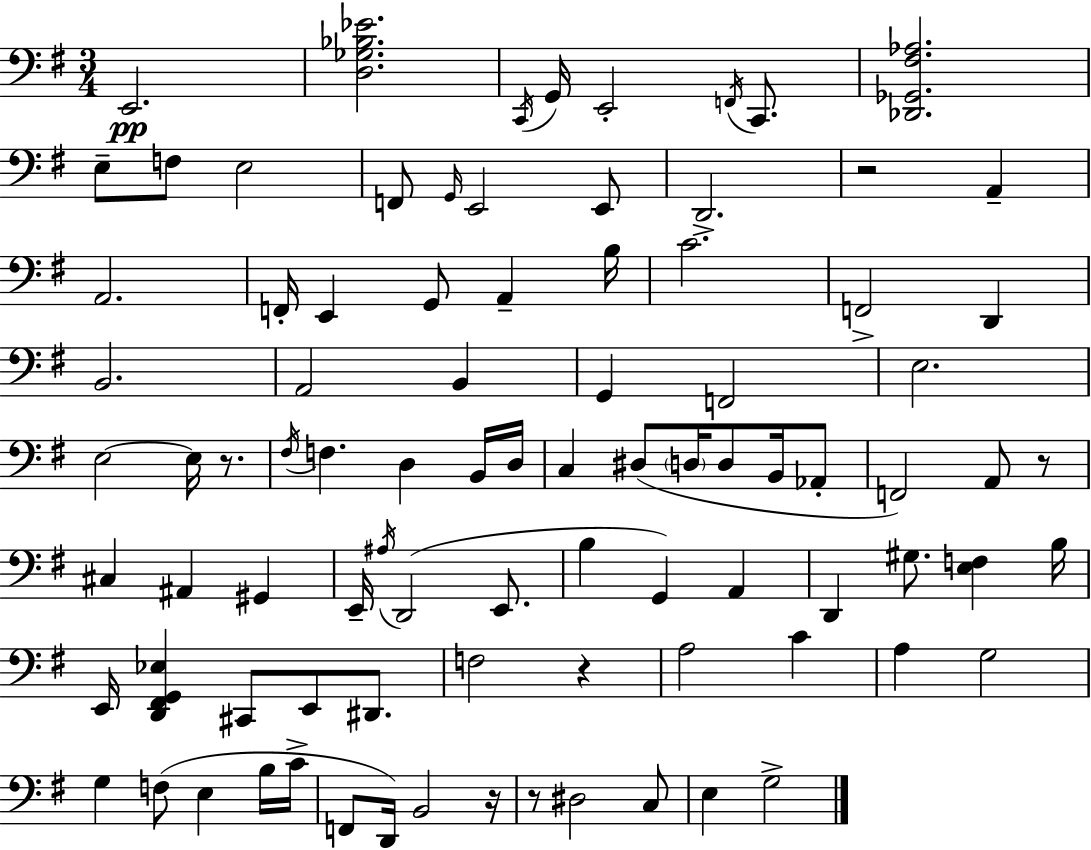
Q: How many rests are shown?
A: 6